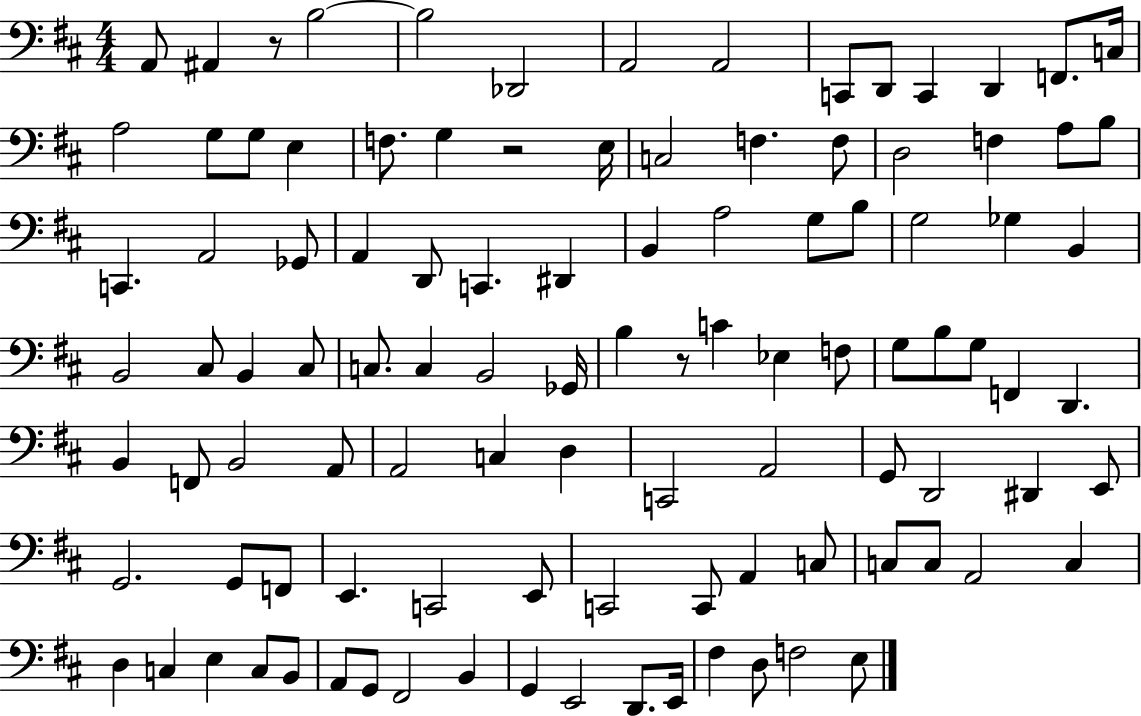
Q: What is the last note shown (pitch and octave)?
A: E3